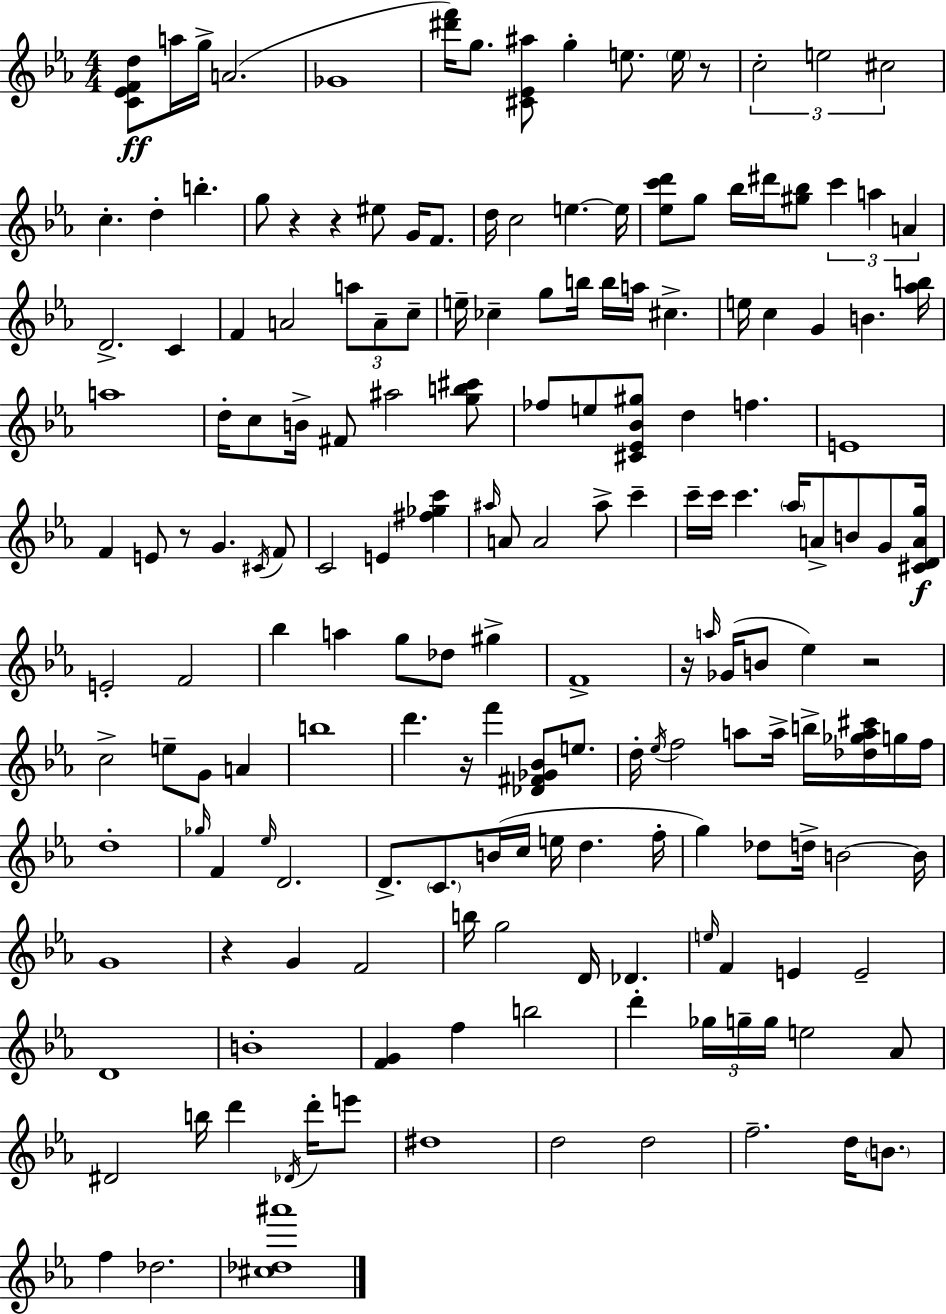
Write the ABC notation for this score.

X:1
T:
M:4/4
L:1/8
K:Cm
!ff![CEFd] =a/2 !accent!g/2 (=A6 | _G8 | [^d'f']/2) g3/2 [^CE^a] .g2 =e3/2 =e/2 z | (3.c4 =e4 ^c4 |
.c3 .d2 .=b3 | g z2 z2 ^e G/2 F3/2 | d/2 c4 =e3- =e/2 | [ec'd'] g b/2 ^d'/2 [^gb] (3c'2 =a2 =A2 |
!accent!D6 C2 | F2 =A4 (3=a !tenuto!=A !tenuto!c | !tenuto!=e/2 !tenuto!_c2 g =b/2 =b/2 =a/2 !accent!^c3 | =e/2 c2 G2 =B3 [a=b]/2 |
=a8 | .d/2 c !accent!=B/2 ^F ^a4 [g=b^c'] | _f =e [^C_EB^g] d2 =f3 | =E8 |
F2 =E z G3 {/^C/2} F | C4 =E2 [^f_gc']2 | {^a/2} =A =A4 !accent!^a !tenuto!c'2 | !tenuto!c'/2 c'/2 c'3 a/2 !accent!=A =B G !f![^CD=Ag]/2 |
.=E4 F4 | b2 =a2 g _d !accent!^g2 | !accent!F8 | z/2 {=a/2} (_G/2 =B e2) z4 |
!accent!c4 !tenuto!=e G =A2 | =b8 | d'3 z/2 f'2 [_D^F_GB] =e3/2 | .d/2 {/e/2} f4 =a !accent!=a/2 !accent!=b/2 [_d_g=a^c']/2 =g/2 f/2 |
.d8 | {_g/2} F2 {e/2} D6 | !accent!D3/2 C3/2 (=B/2 c/2 =e/2 d3 .f/2 | g2) _d !accent!=d/2 =B4- =B/2 |
G8 | z2 G2 F4 | =b/2 g4 D/2 _D3 | {=e/2} F2 =E2 !tenuto!=E4 |
D8 | .=B8 | [FG]2 f2 =b4 | .d'2 (3_g/2 !tenuto!=g/2 =g/2 =e4 A |
^D4 =b/2 =d'2 {/_D/2} .=d'/2 =e' | ^d8 | d4 d4 | !tenuto!f6 d/2 =B3/2 |
f2 _d6 | [^c_d^a']8 |]